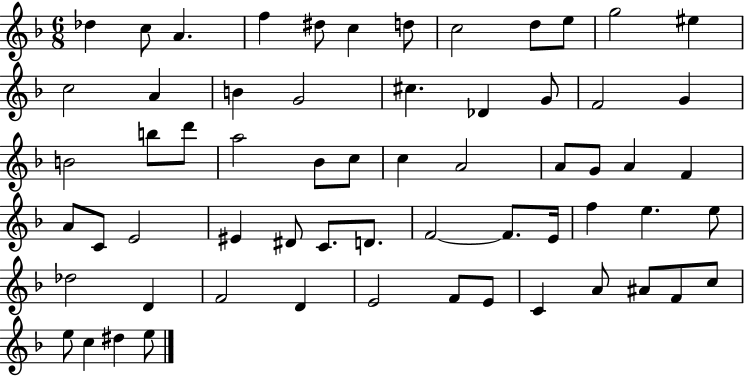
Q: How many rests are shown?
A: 0